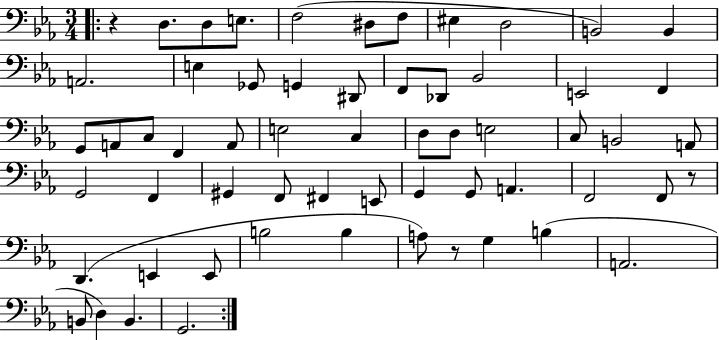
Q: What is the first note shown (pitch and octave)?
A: D3